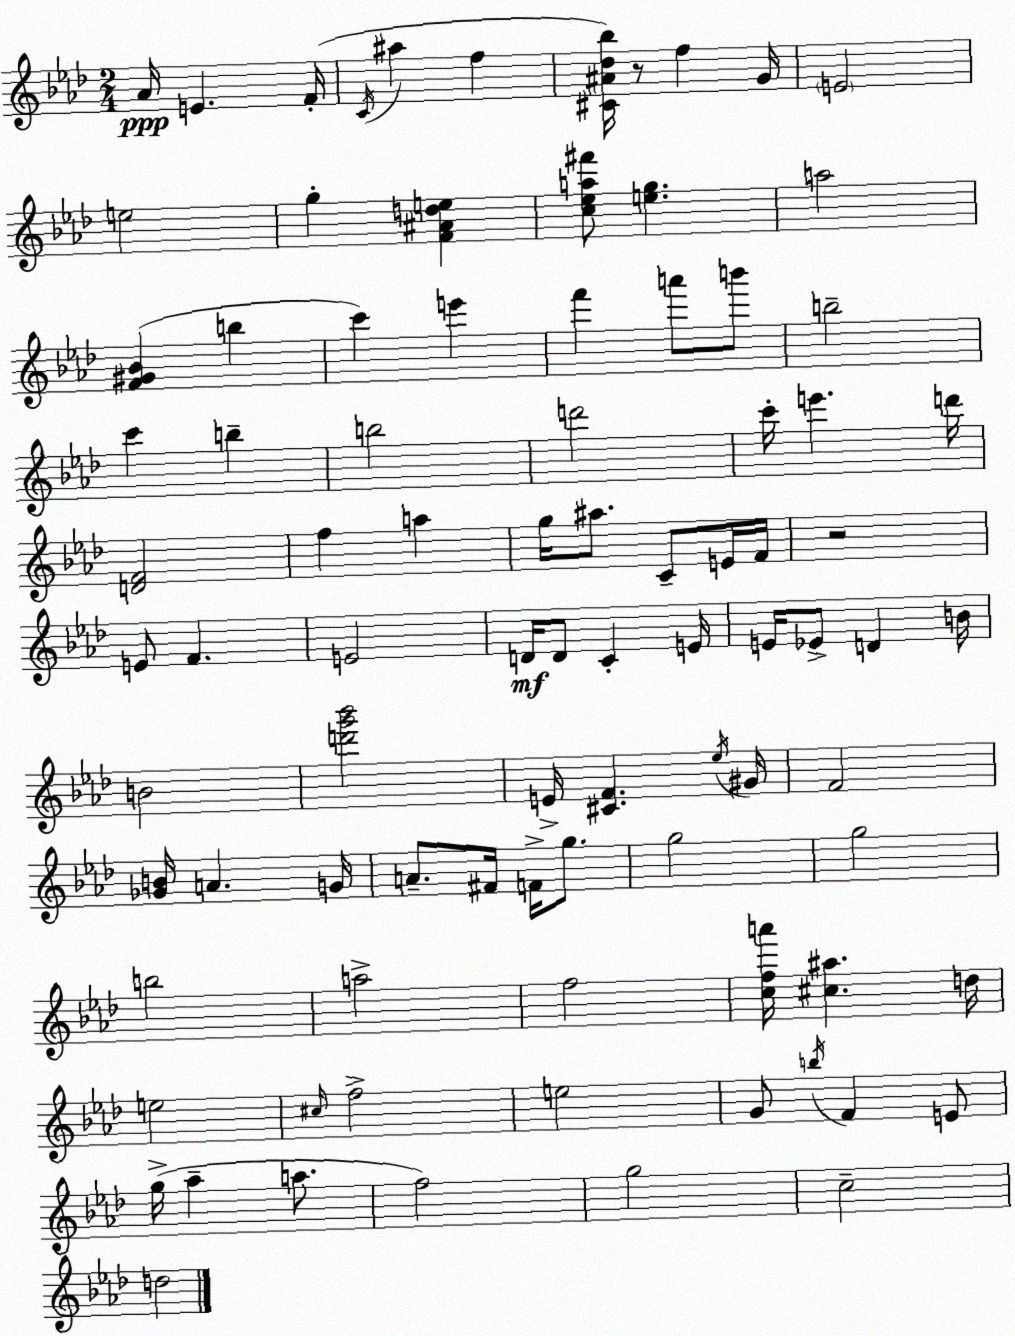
X:1
T:
M:2/4
L:1/8
K:Ab
!ppp!A/2 =E3 (.F/2 | {/C/2} ^a2 f2 | [^C^Adb]/2) z f2 G/2 | =E4 |
=e4 | .g2 [F^A=d=e]2 | [ce=a^f'] [=eg]3 | =a4 |
([F^GB]2 =b2 | c'2) =e'2 | f'2 =a' =b' | !tenuto!=b4 |
c'2 !tenuto!=b2 | =b4 | =d'4 | .c'/2 =e'3 =d'/2 |
[=DF]4 | f2 =a2 | g/2 ^a3/2 !tenuto!C =E/2 F/2 | z4 |
=E F3 | =E4 | !mf!=D/2 =D .C2 =E/2 | =E/2 !accent!_E =D2 =B/2 |
=B4 | [=d'g'b']4 | !accent!=E/2 [^CF]3 {/_e/2} ^G/2 | F4 |
[_G=B]/2 =A3 =G/2 | !tenuto!=A3/2 ^F/2 !accent!=F/2 g3/2 | g4 | g4 |
=b4 | !accent!=a4 | f4 | [cf=a']/2 [^c^a]3 =d/2 |
=e4 | {^c/2} !accent!f4 | =e4 | G {/=b/2} F2 =E |
(!accent!g/2 !tenuto!a2 =a3/2 | f4) | g4 | !tenuto!c4 |
=d4 |]